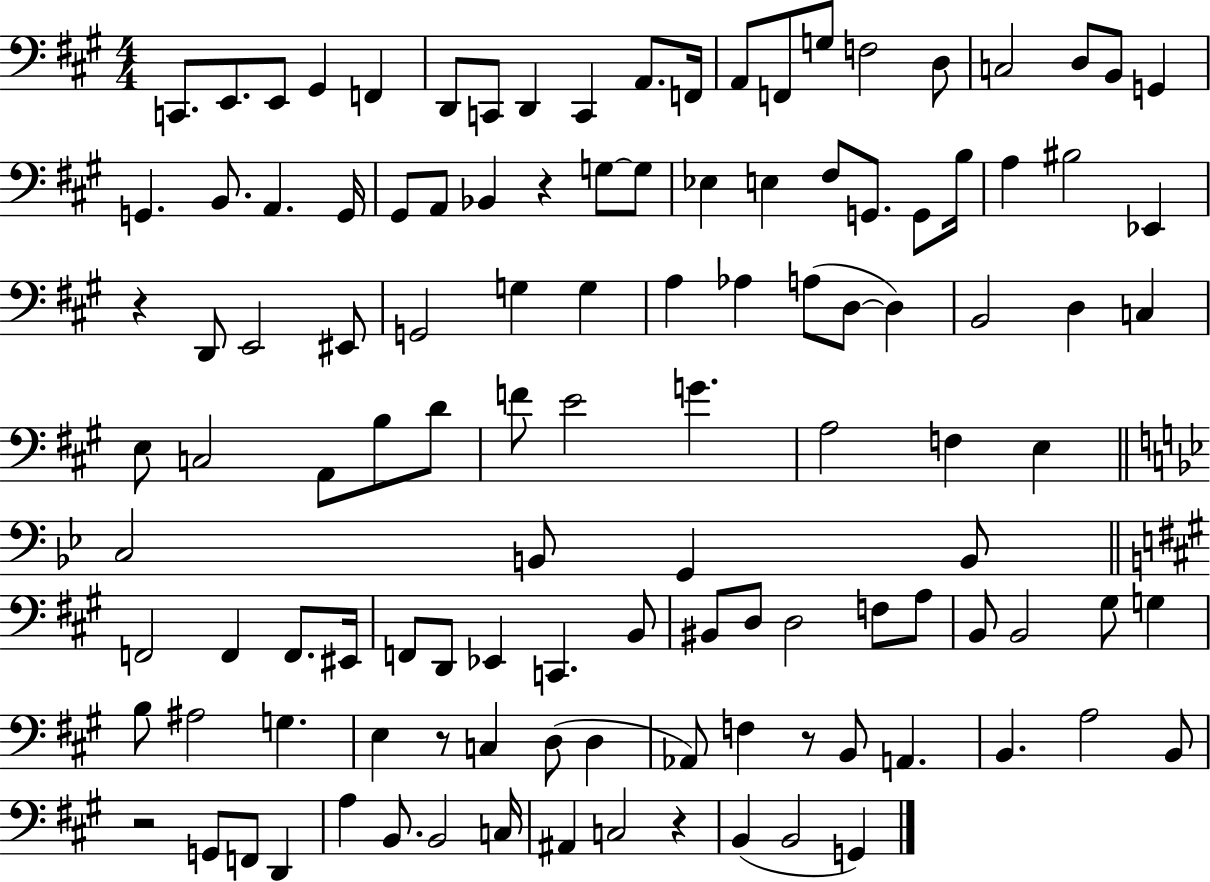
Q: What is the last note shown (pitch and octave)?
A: G2